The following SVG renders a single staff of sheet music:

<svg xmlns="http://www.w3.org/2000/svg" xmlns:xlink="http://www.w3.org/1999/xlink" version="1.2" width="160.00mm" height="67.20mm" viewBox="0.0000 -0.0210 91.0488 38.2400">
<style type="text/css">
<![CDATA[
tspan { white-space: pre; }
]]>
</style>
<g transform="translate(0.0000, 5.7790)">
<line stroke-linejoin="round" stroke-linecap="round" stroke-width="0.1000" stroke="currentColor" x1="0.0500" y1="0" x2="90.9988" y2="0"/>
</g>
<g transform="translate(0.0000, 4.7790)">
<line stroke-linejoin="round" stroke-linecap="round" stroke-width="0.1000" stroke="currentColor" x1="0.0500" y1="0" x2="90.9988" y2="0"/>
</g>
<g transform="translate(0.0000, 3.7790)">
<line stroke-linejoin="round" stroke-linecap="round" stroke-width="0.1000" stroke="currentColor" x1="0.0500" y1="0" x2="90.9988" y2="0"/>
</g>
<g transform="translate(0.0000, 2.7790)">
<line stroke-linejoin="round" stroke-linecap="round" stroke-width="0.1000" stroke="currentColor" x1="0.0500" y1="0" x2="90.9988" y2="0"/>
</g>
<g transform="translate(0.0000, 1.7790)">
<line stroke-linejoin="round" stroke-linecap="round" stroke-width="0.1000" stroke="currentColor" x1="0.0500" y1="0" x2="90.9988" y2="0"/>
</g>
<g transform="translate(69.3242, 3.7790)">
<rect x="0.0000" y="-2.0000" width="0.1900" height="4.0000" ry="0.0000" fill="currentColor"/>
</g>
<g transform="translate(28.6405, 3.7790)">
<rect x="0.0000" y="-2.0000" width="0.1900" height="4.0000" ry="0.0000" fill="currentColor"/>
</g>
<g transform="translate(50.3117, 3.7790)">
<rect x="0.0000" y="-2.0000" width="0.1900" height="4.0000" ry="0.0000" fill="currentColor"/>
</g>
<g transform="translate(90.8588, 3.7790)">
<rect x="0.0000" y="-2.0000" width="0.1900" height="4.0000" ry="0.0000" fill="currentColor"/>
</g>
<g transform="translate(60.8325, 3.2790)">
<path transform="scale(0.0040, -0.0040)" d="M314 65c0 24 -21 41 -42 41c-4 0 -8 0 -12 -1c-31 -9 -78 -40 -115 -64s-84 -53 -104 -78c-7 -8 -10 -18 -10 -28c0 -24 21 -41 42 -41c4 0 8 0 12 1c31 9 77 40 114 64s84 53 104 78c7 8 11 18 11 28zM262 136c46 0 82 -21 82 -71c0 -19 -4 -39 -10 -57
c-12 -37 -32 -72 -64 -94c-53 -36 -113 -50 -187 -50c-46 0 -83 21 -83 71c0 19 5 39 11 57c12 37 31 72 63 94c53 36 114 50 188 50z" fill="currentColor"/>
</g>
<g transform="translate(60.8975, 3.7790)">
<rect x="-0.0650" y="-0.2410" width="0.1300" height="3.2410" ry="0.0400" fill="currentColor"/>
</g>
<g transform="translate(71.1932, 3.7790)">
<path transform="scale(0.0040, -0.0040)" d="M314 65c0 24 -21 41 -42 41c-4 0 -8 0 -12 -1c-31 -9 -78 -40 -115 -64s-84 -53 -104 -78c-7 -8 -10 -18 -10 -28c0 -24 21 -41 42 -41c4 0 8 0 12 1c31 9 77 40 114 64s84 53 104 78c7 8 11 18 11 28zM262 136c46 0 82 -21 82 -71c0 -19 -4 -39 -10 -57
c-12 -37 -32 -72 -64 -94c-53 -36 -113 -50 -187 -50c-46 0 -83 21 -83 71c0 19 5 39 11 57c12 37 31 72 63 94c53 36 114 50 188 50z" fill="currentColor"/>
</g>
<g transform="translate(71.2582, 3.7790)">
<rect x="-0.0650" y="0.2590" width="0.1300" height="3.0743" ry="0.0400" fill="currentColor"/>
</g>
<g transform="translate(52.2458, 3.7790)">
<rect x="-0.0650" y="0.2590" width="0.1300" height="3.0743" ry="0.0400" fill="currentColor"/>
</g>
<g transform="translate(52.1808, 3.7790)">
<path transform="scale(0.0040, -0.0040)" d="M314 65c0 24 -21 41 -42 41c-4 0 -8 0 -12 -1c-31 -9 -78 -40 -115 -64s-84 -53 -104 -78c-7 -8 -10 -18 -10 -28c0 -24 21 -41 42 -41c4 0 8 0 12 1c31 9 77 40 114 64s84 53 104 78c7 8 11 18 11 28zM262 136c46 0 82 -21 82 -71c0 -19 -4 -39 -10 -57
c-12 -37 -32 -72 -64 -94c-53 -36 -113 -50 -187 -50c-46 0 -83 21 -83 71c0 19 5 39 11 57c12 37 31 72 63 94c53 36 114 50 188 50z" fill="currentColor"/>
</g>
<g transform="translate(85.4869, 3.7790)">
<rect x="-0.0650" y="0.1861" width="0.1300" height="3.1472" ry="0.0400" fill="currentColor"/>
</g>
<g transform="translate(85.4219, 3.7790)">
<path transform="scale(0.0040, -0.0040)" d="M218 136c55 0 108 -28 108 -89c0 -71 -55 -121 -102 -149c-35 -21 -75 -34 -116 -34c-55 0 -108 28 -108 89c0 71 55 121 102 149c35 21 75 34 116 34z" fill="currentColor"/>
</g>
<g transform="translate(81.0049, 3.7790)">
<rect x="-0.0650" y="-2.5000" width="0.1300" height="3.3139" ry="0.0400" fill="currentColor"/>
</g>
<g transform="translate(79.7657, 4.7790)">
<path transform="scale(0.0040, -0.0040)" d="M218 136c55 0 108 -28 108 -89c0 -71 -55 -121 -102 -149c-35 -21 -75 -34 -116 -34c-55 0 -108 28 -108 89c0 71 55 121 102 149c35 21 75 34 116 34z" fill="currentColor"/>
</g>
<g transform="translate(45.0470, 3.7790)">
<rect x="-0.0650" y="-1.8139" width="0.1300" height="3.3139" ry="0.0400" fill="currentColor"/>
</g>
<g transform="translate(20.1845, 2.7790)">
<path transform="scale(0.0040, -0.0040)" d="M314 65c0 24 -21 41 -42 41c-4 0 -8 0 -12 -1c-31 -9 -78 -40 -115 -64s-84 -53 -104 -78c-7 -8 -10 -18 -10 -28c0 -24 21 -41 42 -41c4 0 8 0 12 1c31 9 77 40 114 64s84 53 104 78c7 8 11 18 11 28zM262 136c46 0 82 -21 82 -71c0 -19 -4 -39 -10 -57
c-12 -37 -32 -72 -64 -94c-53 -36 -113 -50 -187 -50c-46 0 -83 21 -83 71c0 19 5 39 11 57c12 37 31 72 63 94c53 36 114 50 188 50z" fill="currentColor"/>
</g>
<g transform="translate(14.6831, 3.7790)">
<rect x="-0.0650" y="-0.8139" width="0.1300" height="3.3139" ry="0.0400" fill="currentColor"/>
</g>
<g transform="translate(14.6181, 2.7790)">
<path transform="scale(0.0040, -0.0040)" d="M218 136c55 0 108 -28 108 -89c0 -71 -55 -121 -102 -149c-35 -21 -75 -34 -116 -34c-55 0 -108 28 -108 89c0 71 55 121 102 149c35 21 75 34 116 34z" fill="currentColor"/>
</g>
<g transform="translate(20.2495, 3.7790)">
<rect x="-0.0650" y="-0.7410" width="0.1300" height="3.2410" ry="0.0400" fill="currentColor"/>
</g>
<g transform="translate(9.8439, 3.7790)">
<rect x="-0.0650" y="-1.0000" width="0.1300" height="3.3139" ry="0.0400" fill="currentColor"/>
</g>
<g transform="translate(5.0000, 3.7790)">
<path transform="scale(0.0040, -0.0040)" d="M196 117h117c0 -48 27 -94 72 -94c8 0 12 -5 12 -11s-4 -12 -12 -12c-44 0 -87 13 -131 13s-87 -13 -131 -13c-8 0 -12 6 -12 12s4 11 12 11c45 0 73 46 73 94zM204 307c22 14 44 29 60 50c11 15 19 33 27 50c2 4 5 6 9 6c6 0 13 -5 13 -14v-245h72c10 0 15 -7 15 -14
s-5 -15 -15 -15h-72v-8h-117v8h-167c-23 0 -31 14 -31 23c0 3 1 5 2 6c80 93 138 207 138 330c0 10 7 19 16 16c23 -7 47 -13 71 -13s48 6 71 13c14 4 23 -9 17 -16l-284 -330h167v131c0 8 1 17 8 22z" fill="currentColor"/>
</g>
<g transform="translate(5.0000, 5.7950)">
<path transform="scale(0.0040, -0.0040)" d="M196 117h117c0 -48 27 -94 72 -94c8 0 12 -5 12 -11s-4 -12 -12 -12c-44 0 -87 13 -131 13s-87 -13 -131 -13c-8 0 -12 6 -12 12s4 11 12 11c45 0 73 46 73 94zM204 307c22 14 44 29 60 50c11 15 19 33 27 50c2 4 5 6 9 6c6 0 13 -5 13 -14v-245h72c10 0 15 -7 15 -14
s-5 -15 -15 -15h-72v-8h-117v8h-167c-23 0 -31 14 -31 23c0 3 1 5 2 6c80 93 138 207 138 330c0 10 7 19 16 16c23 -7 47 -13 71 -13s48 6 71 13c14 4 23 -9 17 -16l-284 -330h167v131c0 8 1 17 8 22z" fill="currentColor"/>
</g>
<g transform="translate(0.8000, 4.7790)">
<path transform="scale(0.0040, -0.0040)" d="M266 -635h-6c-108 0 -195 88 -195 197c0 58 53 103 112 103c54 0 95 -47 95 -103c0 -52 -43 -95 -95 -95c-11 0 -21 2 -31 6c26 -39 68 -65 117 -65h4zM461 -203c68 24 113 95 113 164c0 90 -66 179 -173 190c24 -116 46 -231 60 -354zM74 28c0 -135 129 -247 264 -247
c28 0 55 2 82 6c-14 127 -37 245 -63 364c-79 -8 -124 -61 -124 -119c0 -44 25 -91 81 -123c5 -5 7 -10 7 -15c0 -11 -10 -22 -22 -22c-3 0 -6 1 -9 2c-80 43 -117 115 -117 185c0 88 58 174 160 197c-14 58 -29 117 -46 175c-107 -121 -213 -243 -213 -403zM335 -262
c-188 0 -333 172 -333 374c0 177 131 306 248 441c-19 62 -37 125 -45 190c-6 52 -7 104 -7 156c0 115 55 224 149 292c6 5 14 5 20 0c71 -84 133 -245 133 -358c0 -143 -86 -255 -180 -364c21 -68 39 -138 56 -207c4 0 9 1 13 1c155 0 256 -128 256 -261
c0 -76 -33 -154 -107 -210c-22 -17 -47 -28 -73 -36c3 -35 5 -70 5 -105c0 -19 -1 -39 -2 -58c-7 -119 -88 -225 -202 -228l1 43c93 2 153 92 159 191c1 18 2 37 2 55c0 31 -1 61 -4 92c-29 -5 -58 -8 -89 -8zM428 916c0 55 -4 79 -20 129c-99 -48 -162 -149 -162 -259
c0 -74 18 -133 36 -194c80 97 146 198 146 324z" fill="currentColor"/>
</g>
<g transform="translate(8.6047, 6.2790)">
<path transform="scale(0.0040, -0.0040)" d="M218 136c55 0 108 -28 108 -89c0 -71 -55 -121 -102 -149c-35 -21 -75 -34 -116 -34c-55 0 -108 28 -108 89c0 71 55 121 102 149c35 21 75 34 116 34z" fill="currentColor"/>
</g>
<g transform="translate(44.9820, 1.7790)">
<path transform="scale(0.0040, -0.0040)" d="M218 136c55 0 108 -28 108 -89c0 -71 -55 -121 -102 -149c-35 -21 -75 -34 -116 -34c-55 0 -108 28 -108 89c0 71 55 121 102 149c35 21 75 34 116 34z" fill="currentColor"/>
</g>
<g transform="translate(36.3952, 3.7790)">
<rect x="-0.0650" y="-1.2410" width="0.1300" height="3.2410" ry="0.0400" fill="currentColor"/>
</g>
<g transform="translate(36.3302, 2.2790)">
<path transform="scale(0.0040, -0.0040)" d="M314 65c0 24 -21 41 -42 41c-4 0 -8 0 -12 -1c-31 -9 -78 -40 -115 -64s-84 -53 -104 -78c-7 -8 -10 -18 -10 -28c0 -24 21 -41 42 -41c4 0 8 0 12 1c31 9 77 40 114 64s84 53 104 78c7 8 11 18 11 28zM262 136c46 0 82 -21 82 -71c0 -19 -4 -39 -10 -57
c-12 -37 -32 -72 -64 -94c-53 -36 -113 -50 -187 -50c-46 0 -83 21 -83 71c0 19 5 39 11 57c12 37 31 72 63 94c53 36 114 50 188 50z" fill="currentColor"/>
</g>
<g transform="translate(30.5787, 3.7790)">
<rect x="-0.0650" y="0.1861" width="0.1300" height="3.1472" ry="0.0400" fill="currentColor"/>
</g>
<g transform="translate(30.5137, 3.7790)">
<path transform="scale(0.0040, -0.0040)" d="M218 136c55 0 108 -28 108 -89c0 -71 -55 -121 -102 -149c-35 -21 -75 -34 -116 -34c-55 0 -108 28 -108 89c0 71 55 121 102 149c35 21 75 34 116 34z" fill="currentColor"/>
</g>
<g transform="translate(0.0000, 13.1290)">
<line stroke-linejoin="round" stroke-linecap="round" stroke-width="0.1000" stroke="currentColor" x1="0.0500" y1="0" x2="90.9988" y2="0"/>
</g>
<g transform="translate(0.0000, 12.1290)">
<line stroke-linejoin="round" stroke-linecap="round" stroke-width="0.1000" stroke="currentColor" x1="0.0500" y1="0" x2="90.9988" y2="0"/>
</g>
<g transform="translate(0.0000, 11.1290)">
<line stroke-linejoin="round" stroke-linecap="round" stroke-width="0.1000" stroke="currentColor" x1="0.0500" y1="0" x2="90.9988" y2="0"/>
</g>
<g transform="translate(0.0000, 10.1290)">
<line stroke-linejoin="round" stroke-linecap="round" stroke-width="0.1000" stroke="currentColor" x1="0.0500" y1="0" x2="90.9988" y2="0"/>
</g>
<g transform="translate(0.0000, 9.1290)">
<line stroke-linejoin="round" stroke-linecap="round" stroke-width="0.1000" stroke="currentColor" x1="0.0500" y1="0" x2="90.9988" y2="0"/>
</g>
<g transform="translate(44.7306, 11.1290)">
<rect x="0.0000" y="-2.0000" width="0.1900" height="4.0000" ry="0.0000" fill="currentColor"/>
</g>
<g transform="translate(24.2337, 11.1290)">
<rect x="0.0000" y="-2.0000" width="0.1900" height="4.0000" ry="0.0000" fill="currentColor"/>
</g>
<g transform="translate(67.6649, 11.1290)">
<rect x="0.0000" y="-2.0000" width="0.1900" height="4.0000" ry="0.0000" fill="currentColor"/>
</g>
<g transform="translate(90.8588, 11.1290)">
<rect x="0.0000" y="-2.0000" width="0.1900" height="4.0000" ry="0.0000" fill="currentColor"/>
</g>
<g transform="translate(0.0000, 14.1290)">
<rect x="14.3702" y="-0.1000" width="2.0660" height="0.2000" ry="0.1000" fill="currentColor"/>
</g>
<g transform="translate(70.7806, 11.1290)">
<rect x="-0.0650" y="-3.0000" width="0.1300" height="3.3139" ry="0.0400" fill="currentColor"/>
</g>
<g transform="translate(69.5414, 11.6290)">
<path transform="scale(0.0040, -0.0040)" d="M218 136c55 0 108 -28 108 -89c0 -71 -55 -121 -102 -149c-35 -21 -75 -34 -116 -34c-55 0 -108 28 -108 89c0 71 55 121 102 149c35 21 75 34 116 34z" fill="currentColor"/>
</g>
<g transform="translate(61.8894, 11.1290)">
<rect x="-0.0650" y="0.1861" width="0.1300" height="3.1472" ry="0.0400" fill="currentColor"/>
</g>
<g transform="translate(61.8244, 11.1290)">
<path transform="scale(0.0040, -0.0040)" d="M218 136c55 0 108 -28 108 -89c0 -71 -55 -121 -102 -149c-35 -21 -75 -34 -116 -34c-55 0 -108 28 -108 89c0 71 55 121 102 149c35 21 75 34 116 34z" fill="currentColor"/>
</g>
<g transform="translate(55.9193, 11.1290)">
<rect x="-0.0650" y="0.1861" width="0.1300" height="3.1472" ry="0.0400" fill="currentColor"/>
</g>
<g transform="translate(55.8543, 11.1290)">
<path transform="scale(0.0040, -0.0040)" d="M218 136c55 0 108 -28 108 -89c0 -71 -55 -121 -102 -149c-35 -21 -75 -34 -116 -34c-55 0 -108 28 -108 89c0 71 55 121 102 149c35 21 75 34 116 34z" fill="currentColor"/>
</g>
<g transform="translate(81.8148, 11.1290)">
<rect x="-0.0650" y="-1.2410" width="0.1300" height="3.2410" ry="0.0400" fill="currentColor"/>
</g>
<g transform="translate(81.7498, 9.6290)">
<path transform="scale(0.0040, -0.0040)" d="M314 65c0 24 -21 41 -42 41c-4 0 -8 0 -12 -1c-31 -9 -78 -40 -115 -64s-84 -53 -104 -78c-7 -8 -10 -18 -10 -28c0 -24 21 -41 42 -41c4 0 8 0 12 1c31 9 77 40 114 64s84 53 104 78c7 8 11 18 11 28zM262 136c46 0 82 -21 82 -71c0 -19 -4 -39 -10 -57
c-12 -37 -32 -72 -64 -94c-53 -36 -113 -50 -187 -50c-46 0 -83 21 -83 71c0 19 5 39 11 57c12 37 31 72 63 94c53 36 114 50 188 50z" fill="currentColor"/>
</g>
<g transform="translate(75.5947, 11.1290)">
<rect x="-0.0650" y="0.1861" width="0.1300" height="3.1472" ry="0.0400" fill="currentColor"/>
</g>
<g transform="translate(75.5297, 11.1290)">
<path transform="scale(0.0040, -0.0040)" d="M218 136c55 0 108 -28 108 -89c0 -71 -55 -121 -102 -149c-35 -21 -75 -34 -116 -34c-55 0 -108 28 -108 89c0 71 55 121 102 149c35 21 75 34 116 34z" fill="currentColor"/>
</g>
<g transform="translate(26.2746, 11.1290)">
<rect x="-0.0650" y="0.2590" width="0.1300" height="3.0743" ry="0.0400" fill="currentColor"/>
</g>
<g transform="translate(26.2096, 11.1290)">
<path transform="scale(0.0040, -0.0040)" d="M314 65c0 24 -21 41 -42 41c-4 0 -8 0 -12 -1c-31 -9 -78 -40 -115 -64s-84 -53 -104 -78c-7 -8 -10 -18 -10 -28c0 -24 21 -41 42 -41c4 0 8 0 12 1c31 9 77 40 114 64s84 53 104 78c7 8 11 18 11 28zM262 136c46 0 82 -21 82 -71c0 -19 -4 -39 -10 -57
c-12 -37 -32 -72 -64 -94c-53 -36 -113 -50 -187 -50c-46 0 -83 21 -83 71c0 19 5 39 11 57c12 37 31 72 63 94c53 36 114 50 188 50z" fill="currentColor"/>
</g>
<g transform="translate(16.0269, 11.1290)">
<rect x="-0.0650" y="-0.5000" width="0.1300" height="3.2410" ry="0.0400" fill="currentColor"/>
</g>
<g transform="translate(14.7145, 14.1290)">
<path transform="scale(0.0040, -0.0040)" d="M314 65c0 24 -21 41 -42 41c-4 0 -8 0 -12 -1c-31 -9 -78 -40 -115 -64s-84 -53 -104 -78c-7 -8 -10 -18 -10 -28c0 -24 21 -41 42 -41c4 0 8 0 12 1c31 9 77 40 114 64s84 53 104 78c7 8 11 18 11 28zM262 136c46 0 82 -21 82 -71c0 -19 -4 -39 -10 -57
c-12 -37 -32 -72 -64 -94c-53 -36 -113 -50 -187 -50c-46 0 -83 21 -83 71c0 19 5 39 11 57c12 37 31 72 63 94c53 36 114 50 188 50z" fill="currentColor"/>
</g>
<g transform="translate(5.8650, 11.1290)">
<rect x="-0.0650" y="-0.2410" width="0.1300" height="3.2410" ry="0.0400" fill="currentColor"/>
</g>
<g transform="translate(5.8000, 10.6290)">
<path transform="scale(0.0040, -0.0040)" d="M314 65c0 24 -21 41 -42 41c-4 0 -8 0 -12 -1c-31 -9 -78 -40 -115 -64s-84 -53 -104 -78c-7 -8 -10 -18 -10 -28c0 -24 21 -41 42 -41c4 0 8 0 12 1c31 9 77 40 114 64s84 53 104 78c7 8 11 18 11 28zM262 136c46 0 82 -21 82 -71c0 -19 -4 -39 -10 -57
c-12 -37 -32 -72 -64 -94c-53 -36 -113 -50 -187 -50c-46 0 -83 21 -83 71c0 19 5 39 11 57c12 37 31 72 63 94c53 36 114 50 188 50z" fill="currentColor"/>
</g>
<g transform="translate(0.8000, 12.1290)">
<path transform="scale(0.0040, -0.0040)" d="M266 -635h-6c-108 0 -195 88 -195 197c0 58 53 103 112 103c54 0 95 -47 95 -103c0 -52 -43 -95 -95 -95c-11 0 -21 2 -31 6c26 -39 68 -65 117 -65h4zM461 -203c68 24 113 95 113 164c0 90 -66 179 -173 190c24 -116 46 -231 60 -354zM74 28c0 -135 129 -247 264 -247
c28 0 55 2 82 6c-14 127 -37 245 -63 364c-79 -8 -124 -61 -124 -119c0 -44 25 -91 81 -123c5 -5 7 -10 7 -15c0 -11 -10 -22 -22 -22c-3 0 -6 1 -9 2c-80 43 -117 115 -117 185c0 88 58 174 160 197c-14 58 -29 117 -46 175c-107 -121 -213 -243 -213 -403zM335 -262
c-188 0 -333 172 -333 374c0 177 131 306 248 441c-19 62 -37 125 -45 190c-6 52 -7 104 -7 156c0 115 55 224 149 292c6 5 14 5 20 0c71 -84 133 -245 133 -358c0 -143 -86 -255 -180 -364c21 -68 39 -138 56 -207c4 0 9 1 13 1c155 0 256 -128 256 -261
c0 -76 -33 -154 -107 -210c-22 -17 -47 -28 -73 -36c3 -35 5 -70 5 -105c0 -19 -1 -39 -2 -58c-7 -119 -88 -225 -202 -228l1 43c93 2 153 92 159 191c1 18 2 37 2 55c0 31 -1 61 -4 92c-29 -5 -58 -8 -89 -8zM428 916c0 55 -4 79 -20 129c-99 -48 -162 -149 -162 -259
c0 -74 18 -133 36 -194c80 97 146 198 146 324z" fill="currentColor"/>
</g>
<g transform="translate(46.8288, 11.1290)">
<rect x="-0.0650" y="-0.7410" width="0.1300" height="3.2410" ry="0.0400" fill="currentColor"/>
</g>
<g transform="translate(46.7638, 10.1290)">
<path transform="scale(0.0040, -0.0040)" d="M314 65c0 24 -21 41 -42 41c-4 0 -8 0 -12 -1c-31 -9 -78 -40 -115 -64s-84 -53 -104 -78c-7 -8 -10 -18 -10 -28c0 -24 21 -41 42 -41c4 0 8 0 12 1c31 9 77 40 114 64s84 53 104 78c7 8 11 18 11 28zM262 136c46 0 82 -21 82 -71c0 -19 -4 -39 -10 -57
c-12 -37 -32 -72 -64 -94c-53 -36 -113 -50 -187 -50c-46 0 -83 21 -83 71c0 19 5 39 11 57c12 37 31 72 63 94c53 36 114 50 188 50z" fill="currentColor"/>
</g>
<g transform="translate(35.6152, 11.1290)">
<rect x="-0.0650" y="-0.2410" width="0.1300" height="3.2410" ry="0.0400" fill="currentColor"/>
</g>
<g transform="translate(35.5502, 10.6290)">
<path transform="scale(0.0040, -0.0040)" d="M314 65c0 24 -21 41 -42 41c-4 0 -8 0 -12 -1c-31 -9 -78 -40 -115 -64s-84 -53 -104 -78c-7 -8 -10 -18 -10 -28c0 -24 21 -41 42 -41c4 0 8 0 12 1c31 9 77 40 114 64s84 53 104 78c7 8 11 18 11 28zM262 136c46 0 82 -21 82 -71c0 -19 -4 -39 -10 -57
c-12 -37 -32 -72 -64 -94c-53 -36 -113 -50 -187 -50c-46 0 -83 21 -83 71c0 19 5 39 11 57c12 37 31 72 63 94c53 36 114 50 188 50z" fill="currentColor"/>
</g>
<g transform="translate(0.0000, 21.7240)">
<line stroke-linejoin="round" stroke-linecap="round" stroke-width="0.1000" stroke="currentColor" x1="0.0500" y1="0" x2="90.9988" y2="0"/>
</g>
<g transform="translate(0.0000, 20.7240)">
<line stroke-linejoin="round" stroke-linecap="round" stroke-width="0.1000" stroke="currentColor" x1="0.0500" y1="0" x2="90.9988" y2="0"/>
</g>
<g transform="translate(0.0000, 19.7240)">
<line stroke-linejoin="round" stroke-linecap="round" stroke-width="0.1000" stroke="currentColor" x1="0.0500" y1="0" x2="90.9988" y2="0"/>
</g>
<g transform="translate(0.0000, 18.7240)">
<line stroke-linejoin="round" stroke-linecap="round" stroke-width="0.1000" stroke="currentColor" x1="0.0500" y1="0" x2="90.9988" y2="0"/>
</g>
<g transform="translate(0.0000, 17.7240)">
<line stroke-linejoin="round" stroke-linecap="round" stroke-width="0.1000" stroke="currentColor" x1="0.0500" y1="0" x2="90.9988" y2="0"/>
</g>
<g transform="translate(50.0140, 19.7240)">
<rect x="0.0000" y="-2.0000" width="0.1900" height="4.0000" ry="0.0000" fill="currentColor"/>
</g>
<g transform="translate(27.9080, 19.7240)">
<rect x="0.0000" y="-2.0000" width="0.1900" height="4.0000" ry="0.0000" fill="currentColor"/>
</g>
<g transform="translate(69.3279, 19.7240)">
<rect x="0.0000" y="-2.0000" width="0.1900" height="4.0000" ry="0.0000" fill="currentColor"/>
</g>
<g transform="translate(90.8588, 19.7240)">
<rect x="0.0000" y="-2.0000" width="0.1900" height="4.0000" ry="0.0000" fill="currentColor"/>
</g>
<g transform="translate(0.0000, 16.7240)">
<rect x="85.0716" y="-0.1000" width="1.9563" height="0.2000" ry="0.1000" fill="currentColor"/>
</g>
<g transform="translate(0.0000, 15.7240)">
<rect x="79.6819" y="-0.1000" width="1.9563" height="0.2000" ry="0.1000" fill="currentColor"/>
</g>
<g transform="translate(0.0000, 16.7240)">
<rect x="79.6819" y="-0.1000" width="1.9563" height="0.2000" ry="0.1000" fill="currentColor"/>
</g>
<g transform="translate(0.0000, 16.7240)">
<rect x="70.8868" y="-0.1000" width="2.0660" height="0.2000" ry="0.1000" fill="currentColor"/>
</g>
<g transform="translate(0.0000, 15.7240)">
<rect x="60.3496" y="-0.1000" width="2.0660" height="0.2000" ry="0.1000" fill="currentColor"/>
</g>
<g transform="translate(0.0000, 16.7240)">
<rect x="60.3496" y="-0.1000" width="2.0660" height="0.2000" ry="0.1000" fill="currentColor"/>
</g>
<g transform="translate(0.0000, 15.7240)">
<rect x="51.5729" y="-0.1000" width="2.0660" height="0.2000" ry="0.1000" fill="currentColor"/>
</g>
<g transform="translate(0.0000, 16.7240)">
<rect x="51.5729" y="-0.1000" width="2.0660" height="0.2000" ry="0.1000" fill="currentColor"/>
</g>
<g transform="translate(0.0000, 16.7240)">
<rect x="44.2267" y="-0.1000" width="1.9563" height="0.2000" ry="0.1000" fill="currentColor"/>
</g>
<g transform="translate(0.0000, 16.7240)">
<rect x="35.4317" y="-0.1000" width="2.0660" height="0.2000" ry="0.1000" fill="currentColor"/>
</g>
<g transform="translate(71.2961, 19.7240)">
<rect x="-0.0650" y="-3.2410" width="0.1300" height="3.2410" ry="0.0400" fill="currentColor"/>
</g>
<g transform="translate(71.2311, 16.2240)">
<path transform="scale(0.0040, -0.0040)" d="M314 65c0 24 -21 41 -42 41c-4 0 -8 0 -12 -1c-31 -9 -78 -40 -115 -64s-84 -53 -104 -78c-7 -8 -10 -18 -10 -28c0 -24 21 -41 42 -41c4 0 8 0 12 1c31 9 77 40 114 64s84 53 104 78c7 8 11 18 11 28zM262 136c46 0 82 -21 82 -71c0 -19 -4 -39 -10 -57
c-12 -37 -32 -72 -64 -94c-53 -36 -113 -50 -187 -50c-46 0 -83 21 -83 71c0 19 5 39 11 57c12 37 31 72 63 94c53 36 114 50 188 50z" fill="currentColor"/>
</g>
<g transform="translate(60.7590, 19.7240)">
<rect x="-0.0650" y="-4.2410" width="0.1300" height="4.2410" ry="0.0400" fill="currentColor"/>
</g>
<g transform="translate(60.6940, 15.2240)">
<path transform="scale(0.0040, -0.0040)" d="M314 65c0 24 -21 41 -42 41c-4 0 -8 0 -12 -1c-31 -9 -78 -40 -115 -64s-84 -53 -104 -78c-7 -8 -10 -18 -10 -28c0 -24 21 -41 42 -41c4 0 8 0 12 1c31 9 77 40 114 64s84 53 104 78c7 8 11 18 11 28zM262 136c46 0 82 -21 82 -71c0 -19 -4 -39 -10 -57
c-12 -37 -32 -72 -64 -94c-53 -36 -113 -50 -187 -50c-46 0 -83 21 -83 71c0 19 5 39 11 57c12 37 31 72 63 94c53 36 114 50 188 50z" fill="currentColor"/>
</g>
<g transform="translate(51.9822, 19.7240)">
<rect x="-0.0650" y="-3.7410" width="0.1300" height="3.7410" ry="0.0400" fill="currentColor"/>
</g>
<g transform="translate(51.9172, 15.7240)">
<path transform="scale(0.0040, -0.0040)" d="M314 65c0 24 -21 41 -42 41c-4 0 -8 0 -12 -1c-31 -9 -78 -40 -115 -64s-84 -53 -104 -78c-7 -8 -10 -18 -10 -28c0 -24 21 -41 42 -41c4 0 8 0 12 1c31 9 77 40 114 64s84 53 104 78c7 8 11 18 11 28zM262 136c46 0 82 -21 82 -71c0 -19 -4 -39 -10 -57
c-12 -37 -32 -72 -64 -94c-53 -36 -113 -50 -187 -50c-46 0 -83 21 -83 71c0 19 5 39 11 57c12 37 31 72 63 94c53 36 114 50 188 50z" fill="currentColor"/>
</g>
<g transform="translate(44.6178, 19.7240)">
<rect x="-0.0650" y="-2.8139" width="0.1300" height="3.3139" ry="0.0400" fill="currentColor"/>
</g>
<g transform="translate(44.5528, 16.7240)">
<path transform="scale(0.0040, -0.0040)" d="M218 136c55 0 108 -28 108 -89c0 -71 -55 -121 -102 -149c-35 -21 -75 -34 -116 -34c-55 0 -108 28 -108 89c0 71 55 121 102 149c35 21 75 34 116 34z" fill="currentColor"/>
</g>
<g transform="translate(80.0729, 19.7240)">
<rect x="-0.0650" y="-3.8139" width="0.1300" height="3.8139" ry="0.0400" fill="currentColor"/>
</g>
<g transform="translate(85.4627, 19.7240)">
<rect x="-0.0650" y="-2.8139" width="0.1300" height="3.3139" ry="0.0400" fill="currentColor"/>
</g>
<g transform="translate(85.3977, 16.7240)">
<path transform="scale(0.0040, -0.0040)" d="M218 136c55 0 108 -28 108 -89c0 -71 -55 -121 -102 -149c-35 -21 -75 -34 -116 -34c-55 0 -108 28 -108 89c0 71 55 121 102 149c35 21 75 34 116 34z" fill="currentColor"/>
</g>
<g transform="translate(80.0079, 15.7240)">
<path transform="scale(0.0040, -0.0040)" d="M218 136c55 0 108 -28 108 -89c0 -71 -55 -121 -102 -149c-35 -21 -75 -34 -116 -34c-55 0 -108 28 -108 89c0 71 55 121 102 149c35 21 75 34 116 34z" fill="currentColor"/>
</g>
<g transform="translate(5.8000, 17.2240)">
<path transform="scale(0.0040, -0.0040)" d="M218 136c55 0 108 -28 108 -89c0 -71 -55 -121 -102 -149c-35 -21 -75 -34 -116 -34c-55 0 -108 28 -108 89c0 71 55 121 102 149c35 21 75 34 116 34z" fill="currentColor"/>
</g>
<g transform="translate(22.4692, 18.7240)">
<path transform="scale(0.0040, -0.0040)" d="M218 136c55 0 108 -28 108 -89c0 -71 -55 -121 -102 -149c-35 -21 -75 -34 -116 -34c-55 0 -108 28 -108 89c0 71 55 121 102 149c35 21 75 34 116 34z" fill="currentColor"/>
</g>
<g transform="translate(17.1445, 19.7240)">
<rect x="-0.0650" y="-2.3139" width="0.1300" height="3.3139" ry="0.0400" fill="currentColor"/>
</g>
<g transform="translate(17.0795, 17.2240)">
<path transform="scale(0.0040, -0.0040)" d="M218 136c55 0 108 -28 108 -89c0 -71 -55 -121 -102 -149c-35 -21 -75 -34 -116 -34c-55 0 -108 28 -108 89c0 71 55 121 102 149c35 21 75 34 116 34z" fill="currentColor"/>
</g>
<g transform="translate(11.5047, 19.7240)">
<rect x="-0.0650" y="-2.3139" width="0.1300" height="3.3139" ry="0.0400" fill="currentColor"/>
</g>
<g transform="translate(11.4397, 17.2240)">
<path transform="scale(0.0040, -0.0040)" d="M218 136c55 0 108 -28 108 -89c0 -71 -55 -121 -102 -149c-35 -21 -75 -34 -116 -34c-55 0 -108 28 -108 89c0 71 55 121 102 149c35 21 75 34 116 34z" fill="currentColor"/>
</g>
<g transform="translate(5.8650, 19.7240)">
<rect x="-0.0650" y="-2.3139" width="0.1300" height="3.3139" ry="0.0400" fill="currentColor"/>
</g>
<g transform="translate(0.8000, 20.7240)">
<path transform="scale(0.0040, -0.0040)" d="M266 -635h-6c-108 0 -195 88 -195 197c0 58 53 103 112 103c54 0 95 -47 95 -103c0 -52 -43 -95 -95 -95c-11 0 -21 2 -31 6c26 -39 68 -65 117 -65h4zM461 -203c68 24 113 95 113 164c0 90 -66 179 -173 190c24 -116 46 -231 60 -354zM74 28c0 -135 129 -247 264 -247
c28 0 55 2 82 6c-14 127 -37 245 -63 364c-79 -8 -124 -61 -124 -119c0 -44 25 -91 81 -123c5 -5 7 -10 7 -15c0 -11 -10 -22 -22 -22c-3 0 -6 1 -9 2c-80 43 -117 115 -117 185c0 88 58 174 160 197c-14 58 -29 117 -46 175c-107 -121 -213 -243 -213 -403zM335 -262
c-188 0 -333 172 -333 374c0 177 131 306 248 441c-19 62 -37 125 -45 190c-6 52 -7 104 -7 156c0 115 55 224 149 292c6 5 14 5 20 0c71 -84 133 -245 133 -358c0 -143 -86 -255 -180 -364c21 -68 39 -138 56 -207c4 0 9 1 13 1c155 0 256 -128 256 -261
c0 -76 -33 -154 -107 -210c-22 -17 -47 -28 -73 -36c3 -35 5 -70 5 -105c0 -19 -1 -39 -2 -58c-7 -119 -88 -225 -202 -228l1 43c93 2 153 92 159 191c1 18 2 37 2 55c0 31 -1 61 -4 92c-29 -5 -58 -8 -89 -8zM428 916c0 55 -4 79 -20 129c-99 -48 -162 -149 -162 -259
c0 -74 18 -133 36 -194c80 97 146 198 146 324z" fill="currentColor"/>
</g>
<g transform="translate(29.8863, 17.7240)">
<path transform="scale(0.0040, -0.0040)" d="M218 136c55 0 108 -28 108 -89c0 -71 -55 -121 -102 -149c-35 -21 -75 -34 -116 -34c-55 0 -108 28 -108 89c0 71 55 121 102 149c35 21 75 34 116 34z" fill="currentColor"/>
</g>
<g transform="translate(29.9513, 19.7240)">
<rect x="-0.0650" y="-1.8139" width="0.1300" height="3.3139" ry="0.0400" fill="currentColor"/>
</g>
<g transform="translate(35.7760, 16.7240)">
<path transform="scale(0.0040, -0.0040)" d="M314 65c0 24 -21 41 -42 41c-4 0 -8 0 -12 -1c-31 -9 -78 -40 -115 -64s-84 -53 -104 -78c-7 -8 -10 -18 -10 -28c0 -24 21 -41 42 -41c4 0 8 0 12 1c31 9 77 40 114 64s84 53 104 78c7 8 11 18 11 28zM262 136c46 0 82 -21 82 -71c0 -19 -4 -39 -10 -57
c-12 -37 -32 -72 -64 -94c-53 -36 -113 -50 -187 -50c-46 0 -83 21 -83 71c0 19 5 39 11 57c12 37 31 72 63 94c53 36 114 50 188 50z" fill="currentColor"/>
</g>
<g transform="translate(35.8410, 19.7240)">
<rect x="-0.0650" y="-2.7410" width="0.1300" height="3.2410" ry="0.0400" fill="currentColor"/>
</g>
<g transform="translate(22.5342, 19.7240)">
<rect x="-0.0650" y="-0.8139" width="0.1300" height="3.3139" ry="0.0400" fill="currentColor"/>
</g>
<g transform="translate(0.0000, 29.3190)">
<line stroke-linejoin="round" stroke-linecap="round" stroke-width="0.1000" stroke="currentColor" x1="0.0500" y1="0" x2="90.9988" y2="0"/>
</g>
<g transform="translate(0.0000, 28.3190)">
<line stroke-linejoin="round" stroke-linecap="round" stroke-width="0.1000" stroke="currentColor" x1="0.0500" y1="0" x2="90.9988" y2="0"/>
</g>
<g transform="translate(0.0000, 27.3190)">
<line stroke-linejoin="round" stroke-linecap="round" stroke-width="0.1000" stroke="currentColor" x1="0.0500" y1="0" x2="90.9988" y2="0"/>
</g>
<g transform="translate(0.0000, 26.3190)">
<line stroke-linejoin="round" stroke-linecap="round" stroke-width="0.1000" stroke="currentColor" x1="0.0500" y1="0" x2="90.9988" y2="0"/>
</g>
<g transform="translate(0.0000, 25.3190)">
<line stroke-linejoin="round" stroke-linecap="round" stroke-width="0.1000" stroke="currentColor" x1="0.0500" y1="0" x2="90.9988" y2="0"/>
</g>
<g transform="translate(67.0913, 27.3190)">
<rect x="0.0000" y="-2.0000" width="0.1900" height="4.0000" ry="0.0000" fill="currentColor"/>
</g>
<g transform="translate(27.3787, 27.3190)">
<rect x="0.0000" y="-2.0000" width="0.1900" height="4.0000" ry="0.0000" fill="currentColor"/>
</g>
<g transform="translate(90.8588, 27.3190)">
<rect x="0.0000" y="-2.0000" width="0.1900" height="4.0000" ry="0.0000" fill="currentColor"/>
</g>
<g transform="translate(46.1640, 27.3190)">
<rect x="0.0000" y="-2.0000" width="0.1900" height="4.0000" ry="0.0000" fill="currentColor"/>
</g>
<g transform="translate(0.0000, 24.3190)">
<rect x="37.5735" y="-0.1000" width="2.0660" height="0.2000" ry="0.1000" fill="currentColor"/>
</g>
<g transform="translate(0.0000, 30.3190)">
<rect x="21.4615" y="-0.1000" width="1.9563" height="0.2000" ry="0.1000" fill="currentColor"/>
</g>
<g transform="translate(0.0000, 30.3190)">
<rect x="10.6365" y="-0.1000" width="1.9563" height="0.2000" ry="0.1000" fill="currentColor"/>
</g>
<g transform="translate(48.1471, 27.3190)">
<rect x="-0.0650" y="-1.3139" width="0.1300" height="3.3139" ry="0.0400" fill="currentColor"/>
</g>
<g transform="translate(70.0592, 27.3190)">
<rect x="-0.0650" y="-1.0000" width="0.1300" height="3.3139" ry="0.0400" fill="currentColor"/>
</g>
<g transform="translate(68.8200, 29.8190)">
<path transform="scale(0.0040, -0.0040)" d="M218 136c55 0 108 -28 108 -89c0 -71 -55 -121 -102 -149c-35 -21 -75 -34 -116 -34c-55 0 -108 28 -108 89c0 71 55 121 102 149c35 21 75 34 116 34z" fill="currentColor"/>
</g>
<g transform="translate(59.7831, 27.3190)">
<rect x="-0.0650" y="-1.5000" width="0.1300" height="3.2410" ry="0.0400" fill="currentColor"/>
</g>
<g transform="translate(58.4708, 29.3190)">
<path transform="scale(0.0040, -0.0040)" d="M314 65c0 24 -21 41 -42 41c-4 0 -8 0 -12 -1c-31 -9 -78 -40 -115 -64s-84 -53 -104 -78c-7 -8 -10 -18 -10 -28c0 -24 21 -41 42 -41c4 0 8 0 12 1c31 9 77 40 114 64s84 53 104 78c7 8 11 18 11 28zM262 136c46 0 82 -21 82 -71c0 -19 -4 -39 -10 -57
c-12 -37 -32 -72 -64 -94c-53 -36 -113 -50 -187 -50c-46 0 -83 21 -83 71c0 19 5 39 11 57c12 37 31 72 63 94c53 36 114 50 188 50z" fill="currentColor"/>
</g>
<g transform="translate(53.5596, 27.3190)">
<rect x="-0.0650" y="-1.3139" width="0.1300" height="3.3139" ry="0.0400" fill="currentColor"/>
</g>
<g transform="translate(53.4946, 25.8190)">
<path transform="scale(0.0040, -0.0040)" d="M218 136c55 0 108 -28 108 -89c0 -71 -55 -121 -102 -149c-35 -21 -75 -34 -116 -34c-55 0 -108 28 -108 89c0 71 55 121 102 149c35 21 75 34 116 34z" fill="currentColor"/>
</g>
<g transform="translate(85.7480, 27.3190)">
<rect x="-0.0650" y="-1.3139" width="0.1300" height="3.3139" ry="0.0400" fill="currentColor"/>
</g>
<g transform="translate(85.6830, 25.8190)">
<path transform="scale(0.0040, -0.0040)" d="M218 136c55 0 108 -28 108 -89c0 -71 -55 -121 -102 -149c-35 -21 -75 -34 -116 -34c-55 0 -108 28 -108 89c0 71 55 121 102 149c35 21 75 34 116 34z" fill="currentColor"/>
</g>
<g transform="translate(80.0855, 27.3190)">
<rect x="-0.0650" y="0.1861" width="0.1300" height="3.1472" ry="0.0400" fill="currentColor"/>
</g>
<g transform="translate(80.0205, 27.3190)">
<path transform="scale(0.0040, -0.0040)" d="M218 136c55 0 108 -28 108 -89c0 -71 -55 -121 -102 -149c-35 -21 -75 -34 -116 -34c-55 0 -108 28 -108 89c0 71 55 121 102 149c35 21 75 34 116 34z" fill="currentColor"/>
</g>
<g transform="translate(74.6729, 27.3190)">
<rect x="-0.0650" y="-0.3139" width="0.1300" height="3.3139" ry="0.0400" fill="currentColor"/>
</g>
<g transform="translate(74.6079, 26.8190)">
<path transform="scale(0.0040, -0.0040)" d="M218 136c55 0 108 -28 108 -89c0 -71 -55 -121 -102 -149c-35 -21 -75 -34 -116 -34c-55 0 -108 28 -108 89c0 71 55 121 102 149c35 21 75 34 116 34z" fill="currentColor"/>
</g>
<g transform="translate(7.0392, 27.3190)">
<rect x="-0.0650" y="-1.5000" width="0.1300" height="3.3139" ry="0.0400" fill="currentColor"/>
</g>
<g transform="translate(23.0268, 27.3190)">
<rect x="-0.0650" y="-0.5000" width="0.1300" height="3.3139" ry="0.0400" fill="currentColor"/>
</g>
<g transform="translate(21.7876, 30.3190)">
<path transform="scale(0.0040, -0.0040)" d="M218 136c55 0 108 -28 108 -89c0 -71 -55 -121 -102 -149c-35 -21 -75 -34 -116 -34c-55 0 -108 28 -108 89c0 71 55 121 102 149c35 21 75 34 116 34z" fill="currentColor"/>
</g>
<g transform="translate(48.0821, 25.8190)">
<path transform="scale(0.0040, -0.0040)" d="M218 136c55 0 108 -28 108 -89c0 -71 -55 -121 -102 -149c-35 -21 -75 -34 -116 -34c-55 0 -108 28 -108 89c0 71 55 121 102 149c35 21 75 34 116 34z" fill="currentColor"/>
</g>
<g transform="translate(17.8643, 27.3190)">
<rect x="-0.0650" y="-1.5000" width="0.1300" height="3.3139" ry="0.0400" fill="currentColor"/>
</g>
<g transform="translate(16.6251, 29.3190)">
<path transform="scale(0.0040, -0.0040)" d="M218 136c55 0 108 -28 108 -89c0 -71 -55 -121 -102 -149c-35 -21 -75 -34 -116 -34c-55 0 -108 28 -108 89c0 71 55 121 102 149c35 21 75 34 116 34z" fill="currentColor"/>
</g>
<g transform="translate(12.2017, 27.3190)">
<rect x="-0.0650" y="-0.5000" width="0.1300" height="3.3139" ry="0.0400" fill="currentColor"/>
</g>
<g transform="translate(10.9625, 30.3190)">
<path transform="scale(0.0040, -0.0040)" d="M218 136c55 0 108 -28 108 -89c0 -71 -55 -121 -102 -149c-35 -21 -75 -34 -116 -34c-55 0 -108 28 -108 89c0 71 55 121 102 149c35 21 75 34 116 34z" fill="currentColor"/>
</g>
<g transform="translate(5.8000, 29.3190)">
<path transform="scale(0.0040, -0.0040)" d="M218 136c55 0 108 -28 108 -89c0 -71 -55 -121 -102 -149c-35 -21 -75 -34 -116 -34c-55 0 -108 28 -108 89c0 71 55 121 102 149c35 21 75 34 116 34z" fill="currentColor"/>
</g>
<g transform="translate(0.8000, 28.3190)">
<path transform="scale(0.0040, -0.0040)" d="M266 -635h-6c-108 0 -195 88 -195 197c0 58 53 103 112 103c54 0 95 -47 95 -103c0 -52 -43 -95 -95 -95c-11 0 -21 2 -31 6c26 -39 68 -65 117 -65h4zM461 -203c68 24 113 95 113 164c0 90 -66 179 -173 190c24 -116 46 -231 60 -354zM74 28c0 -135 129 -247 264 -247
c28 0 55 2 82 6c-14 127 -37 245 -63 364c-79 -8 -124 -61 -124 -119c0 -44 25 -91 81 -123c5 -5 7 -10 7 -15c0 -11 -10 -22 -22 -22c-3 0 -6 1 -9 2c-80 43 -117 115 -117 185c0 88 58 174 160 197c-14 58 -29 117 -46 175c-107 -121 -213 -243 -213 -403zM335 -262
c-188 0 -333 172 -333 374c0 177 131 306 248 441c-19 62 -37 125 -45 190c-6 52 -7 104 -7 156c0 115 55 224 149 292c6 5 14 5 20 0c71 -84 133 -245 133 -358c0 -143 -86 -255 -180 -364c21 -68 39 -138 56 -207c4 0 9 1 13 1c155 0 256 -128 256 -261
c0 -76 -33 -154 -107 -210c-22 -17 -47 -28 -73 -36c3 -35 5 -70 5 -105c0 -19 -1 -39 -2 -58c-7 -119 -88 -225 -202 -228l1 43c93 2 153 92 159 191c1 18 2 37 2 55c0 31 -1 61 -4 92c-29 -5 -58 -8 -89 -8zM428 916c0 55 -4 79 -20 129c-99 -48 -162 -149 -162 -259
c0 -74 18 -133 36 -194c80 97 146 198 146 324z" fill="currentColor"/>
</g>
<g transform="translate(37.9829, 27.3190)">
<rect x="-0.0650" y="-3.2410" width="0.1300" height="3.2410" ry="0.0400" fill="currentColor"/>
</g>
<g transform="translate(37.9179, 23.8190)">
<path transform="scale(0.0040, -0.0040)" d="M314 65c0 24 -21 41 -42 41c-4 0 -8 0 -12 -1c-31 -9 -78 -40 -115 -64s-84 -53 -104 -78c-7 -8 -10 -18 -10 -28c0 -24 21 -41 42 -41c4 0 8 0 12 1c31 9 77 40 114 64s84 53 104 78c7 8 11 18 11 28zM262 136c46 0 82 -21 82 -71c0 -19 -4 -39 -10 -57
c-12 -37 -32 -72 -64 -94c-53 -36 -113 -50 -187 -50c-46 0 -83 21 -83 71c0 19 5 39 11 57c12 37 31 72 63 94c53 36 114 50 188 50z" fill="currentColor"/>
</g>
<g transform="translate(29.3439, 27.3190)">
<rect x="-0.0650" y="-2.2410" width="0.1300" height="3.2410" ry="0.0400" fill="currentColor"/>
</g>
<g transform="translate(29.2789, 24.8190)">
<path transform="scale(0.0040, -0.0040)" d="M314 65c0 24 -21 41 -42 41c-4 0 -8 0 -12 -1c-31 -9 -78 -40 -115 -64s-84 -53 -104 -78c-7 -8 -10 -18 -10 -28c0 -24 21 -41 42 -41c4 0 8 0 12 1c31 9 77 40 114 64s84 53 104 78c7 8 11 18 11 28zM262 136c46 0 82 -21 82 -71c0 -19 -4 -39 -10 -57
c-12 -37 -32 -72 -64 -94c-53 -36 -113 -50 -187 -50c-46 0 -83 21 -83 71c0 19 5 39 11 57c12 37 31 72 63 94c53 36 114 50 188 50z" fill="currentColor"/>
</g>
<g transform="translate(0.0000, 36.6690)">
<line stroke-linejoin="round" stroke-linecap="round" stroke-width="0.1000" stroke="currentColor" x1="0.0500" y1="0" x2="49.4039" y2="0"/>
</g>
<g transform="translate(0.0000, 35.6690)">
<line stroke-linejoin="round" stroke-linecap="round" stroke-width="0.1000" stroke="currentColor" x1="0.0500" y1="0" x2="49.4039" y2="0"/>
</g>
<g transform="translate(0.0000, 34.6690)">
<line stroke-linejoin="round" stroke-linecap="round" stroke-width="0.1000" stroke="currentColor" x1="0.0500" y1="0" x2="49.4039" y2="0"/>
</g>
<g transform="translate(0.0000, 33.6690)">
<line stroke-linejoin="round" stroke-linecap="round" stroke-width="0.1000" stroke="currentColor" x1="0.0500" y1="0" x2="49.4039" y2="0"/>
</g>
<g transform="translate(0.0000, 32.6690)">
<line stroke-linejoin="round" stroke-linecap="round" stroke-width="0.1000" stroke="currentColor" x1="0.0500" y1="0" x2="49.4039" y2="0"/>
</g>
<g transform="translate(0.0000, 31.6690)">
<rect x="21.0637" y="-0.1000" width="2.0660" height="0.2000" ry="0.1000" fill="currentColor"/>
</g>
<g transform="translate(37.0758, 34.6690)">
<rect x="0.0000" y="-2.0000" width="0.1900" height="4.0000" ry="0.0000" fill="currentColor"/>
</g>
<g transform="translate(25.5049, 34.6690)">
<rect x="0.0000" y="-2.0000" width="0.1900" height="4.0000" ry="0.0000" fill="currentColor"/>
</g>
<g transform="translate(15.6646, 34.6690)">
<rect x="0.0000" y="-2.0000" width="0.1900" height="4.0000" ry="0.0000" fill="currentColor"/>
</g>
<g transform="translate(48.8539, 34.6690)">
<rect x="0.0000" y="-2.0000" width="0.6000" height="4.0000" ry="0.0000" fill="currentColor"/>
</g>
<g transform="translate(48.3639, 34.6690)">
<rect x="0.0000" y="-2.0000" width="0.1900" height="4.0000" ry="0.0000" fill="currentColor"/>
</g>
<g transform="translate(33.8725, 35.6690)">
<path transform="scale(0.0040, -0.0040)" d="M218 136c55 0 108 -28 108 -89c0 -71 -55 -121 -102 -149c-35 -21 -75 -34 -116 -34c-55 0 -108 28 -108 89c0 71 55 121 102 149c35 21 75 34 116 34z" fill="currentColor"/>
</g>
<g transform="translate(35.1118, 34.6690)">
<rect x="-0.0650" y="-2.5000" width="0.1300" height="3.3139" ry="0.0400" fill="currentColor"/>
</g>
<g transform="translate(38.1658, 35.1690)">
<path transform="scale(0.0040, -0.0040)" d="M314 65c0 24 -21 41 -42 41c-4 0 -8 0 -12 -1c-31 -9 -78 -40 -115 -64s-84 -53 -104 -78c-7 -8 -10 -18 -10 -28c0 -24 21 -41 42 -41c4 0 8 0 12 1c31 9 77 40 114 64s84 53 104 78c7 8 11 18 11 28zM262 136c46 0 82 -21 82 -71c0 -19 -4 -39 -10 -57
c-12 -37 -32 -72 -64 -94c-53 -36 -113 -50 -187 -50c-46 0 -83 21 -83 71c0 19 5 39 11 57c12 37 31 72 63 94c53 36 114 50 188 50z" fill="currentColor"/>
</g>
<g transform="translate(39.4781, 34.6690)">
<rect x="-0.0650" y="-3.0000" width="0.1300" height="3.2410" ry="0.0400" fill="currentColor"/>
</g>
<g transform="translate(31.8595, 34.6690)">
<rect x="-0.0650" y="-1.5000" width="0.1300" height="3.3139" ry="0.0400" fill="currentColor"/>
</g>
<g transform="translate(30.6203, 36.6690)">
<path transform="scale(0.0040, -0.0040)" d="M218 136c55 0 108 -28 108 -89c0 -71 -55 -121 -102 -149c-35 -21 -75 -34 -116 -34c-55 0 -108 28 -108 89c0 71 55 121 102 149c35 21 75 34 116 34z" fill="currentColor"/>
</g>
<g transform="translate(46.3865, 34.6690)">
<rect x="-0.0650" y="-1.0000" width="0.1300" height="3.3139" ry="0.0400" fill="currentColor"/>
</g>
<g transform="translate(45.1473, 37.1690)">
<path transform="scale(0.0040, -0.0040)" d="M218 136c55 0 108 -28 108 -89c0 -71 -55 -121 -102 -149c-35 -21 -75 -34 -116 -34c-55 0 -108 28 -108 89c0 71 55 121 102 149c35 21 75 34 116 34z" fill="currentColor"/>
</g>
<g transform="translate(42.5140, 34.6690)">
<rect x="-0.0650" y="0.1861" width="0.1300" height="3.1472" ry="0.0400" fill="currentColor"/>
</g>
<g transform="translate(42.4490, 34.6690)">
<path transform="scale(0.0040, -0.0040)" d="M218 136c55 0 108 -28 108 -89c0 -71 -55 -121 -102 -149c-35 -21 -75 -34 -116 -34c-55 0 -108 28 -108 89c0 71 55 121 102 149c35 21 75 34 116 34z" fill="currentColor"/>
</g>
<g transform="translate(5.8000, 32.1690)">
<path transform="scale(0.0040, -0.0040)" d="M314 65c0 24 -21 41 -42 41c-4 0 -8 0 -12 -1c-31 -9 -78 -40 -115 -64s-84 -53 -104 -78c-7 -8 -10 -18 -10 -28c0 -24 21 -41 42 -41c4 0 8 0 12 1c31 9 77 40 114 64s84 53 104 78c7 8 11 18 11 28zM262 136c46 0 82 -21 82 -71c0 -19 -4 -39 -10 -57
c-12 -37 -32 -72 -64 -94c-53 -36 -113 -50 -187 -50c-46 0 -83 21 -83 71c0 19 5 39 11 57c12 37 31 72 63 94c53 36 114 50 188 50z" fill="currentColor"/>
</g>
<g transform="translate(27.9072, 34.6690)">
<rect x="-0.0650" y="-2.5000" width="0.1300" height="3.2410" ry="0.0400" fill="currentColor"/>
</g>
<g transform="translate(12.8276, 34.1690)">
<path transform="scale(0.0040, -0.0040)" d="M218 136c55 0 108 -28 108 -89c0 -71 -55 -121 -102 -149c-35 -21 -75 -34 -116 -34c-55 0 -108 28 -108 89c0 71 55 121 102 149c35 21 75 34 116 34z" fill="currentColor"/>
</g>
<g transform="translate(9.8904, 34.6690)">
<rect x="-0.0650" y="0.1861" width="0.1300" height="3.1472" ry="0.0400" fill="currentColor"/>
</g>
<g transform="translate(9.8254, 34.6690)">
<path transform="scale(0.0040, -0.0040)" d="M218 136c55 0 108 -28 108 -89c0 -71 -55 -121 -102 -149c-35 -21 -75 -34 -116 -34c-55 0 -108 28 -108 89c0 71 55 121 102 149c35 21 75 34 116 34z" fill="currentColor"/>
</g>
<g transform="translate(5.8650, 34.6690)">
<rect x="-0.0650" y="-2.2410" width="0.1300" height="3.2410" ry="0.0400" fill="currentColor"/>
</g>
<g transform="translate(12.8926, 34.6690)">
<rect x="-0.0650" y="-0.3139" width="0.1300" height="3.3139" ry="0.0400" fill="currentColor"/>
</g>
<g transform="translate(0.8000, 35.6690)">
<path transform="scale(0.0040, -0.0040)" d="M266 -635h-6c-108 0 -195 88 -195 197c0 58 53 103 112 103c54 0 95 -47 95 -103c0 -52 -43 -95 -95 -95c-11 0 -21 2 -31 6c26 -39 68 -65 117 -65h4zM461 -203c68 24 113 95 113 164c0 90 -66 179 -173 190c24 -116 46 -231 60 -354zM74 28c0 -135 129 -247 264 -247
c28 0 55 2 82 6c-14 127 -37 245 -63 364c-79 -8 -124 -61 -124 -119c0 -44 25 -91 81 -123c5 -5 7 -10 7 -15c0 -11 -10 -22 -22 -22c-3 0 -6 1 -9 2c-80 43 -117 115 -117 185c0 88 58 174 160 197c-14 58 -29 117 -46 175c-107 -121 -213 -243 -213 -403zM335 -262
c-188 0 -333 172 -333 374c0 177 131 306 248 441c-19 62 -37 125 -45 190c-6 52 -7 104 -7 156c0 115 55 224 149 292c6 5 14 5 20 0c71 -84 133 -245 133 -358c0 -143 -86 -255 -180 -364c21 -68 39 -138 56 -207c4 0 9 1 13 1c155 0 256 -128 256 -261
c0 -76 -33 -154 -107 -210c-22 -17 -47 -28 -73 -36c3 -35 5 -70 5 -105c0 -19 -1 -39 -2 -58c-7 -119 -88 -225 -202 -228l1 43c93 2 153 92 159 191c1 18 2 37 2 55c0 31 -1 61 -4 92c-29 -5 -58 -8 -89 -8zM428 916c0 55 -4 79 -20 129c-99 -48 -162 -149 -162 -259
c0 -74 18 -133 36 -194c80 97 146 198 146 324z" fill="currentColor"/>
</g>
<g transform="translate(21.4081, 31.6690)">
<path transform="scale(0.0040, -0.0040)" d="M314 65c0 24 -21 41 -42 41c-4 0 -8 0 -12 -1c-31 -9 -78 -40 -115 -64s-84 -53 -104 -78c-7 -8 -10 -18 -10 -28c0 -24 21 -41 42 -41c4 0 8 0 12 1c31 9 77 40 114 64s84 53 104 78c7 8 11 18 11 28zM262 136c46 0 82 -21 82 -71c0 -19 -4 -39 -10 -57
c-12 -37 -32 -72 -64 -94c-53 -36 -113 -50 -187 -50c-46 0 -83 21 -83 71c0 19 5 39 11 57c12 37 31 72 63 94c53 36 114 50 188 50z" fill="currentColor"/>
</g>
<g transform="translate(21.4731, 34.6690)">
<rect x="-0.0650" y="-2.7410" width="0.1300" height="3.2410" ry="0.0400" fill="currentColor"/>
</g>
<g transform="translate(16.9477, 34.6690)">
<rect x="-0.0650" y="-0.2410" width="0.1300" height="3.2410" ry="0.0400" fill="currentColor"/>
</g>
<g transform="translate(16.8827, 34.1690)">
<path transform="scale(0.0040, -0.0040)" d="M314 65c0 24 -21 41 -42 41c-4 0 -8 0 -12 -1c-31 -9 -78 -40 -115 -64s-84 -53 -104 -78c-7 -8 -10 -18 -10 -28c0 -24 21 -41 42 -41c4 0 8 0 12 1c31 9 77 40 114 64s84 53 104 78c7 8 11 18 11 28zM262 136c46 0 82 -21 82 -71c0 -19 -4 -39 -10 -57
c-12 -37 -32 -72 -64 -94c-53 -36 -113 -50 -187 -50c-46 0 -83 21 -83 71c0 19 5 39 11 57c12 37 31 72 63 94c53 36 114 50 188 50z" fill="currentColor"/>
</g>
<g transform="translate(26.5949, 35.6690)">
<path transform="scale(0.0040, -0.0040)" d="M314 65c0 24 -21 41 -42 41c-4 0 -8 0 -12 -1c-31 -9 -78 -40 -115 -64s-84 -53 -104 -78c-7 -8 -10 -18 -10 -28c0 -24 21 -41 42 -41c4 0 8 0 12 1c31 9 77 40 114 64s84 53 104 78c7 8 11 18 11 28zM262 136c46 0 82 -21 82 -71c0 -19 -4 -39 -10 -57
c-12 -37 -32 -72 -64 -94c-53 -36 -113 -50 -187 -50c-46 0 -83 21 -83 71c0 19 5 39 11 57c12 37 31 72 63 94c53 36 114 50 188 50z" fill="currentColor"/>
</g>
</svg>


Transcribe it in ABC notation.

X:1
T:
M:4/4
L:1/8
K:C
D2 d2 d4 | B2 e4 f2 | B4 c4 | B4 G2 B2 |
c4 C4 | B4 c4 | d4 B2 B2 | A2 B2 e4 |
g2 g2 g2 d2 | f2 a4 a2 | c'4 d'4 | b4 c'2 a2 |
E2 C2 E2 C2 | g4 b4 | e2 e2 E4 | D2 c2 B2 e2 |
g4 B2 c2 | c4 a4 | G4 E2 G2 | A4 B2 D2 |]